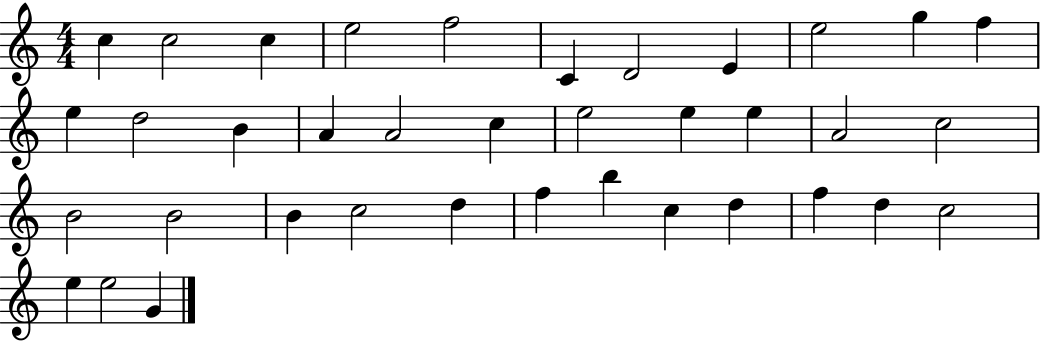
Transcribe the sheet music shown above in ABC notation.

X:1
T:
M:4/4
L:1/8
K:C
c2 c4 c2 | e4 f4 | C2 D4 E2 | e4 g2 f2 |
e2 d4 B2 | A2 A4 c2 | e4 e2 e2 | A4 c4 |
B4 B4 | B2 c4 d2 | f2 b2 c2 d2 | f2 d2 c4 |
e2 e4 G2 |]